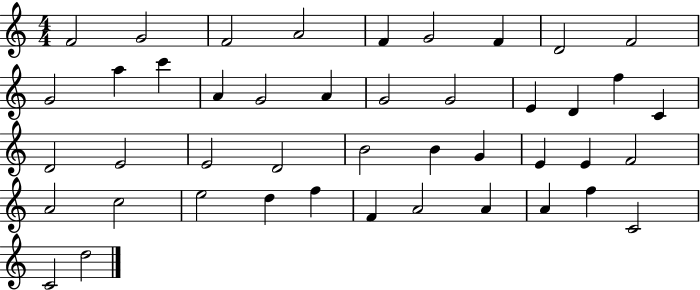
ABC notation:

X:1
T:
M:4/4
L:1/8
K:C
F4 G4 | F4 A4 | F2 G4 F2 | D4 F4 |
G4 a2 c'2 | A2 G4 A2 | G4 G4 | E2 D2 f2 C2 |
D4 E4 | E4 D4 | B4 B2 G2 | E2 E2 F4 |
A4 c4 | e4 d2 f2 | F2 A4 A2 | A2 f2 C4 |
C4 d4 |]